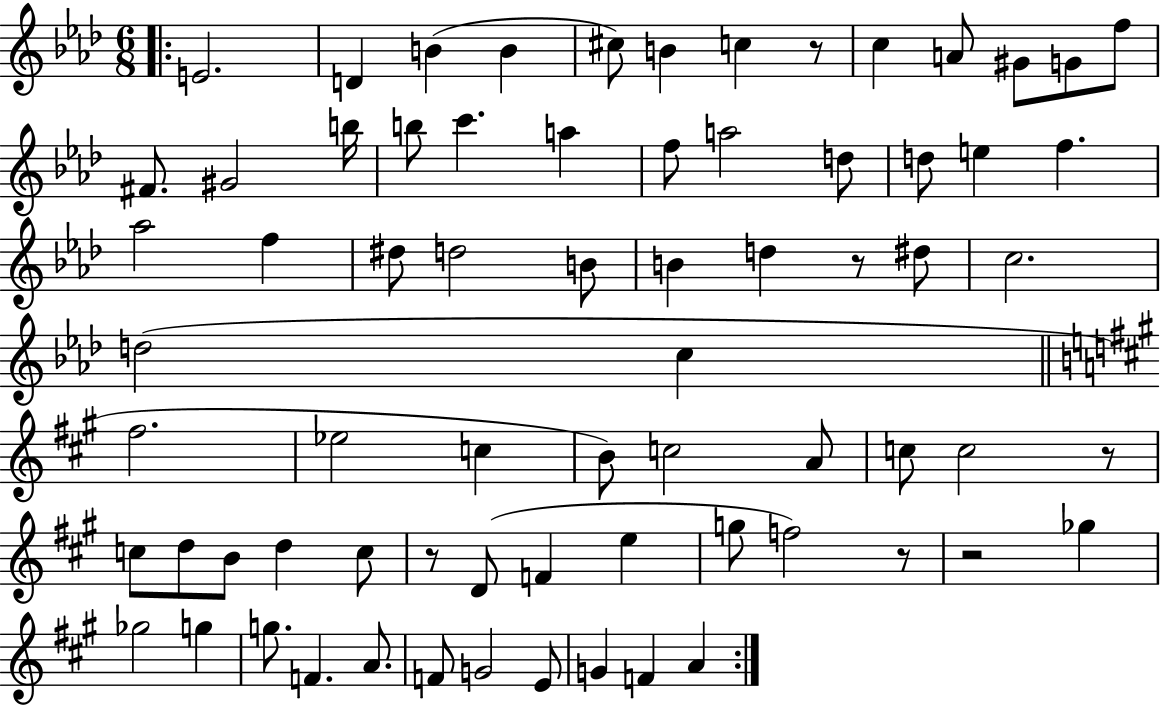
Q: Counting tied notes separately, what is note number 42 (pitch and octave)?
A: C5